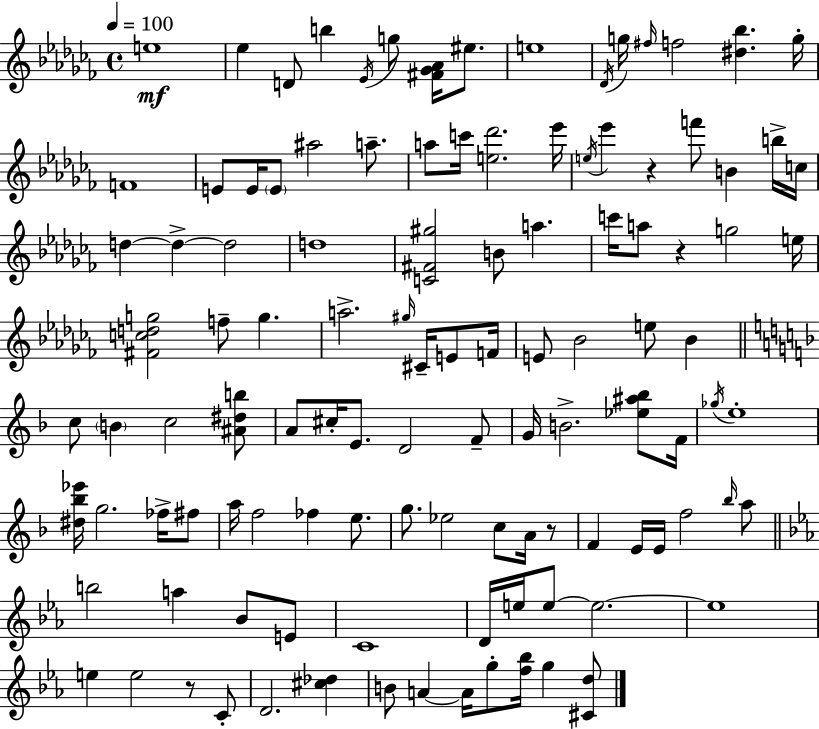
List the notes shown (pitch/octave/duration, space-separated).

E5/w Eb5/q D4/e B5/q {Eb4/s} G5/e [F#4,Gb4,Ab4]/s E#5/e. E5/w {Db4/s} G5/s {F#5/s} F5/h [D#5,Bb5]/q. G5/s F4/w E4/e E4/s E4/e A#5/h A5/e. A5/e C6/s [E5,Db6]/h. Eb6/s {E5/s} Eb6/q R/q F6/e B4/q B5/s C5/s D5/q D5/q D5/h D5/w [C4,F#4,G#5]/h B4/e A5/q. C6/s A5/e R/q G5/h E5/s [F#4,C5,D5,G5]/h F5/e G5/q. A5/h. {G#5/s} C#4/s E4/e F4/s E4/e Bb4/h E5/e Bb4/q C5/e B4/q C5/h [A#4,D#5,B5]/e A4/e C#5/s E4/e. D4/h F4/e G4/s B4/h. [Eb5,A#5,Bb5]/e F4/s {Gb5/s} E5/w [D#5,Bb5,Eb6]/s G5/h. Fb5/s F#5/e A5/s F5/h Fb5/q E5/e. G5/e. Eb5/h C5/e A4/s R/e F4/q E4/s E4/s F5/h {Bb5/s} A5/e B5/h A5/q Bb4/e E4/e C4/w D4/s E5/s E5/e E5/h. E5/w E5/q E5/h R/e C4/e D4/h. [C#5,Db5]/q B4/e A4/q A4/s G5/e [F5,Bb5]/s G5/q [C#4,D5]/e